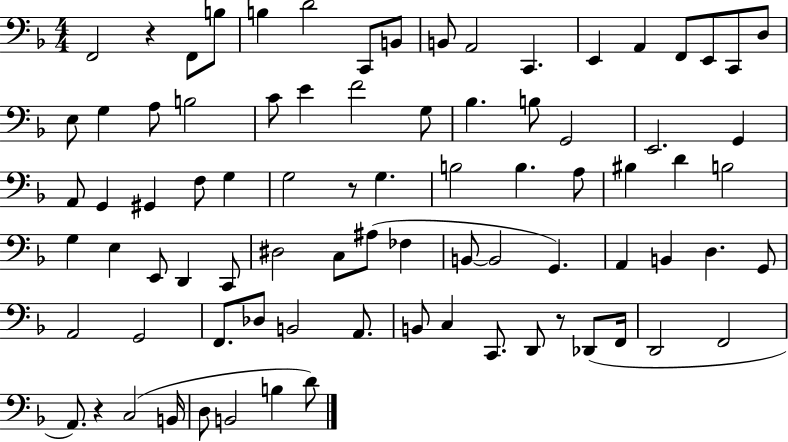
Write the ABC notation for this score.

X:1
T:
M:4/4
L:1/8
K:F clef=bass
F,,4 z2 F,, =B, | =B,2 D4 C,, =B,, | =B,, A,,4 C,,3 | E,,2 A,,2 F,, E,, C,, D, |
E, G,2 A, =B,4 | C E2 F4 G, | B,3 =B, G,,4 | E,,6 G,,2 |
A,, G,,2 ^G,,2 F, =G,2 | G,4 z G,3 | =B,4 =B,3 A, | ^B,2 D2 =B,4 |
G,2 E,2 E,, D,,2 C,, | ^D,4 C, (^A, _F,2 | =B,,- =B,,4 G,,3) | A,,2 =B,,2 D,3 G,, |
A,,4 G,,4 | F,,3/2 _D, =B,,4 A,,3/2 | =B,, C,2 C,,3/2 D,, z (_D,, F,,/2 | D,,4 F,,4 |
A,,3/2) z2 (C,4 =B,,/2 | D, =B,,4 =B,2 D) |]